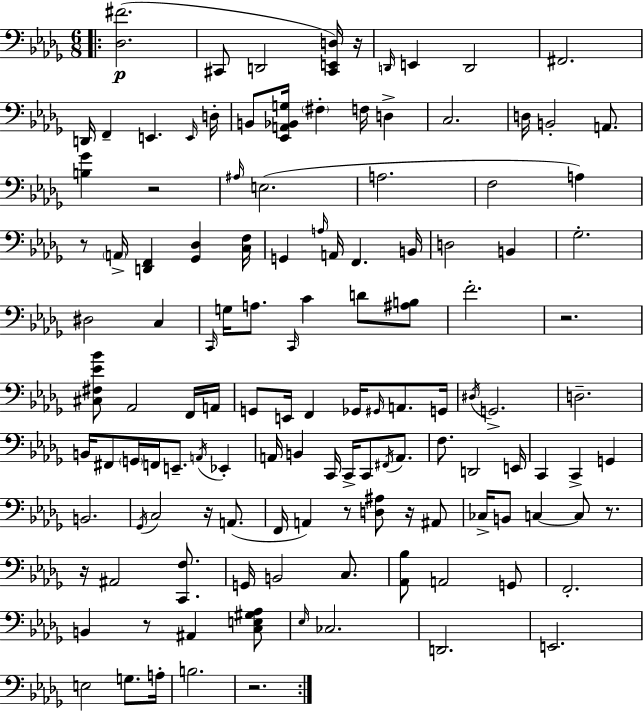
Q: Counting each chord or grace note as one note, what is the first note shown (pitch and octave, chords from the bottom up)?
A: [Db3,F#4]